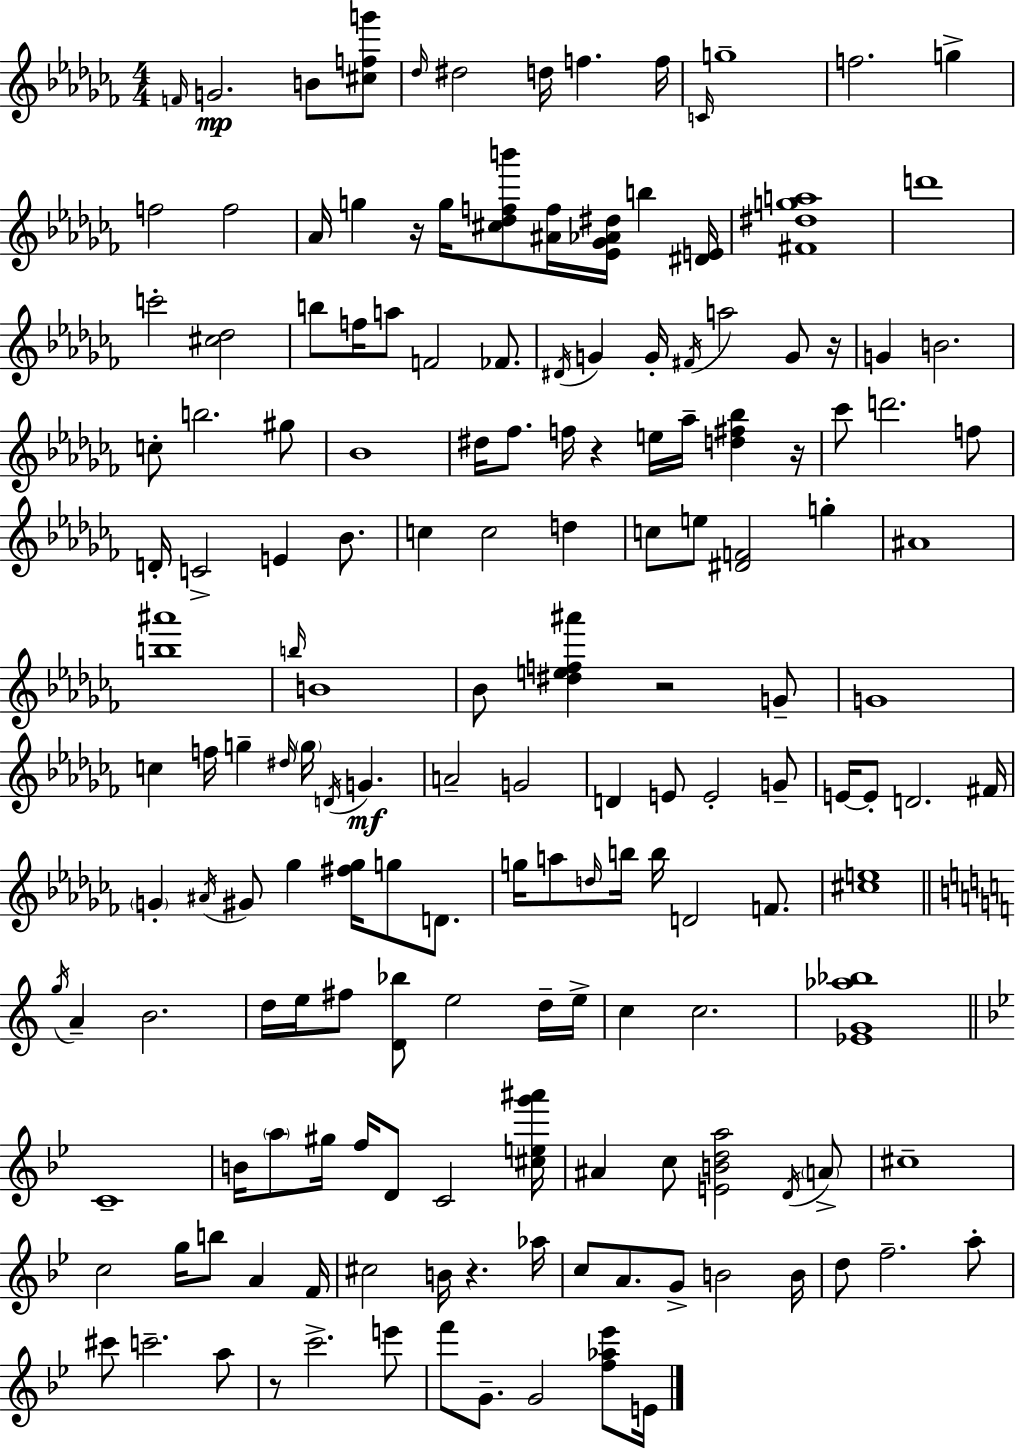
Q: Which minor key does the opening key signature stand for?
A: Ab minor